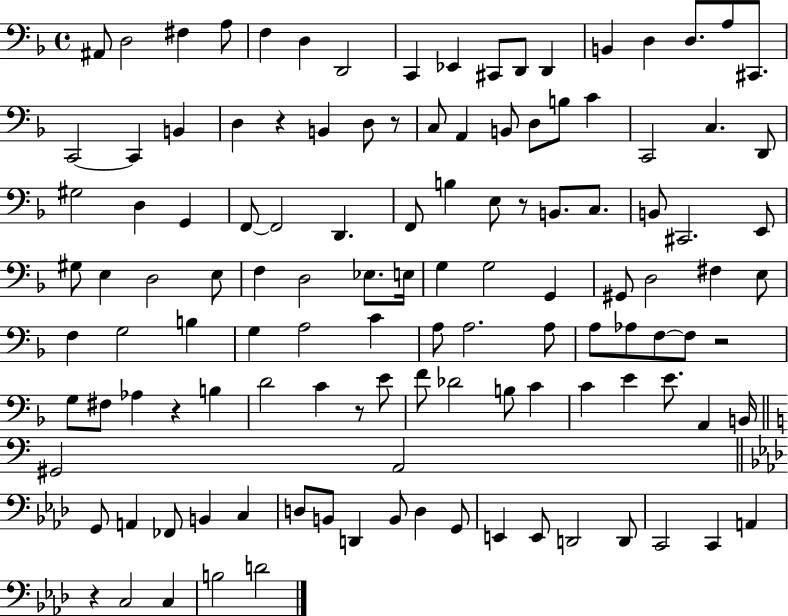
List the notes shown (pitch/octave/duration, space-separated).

A#2/e D3/h F#3/q A3/e F3/q D3/q D2/h C2/q Eb2/q C#2/e D2/e D2/q B2/q D3/q D3/e. A3/e C#2/e. C2/h C2/q B2/q D3/q R/q B2/q D3/e R/e C3/e A2/q B2/e D3/e B3/e C4/q C2/h C3/q. D2/e G#3/h D3/q G2/q F2/e F2/h D2/q. F2/e B3/q E3/e R/e B2/e. C3/e. B2/e C#2/h. E2/e G#3/e E3/q D3/h E3/e F3/q D3/h Eb3/e. E3/s G3/q G3/h G2/q G#2/e D3/h F#3/q E3/e F3/q G3/h B3/q G3/q A3/h C4/q A3/e A3/h. A3/e A3/e Ab3/e F3/e F3/e R/h G3/e F#3/e Ab3/q R/q B3/q D4/h C4/q R/e E4/e F4/e Db4/h B3/e C4/q C4/q E4/q E4/e. A2/q B2/s G#2/h A2/h G2/e A2/q Fb2/e B2/q C3/q D3/e B2/e D2/q B2/e D3/q G2/e E2/q E2/e D2/h D2/e C2/h C2/q A2/q R/q C3/h C3/q B3/h D4/h